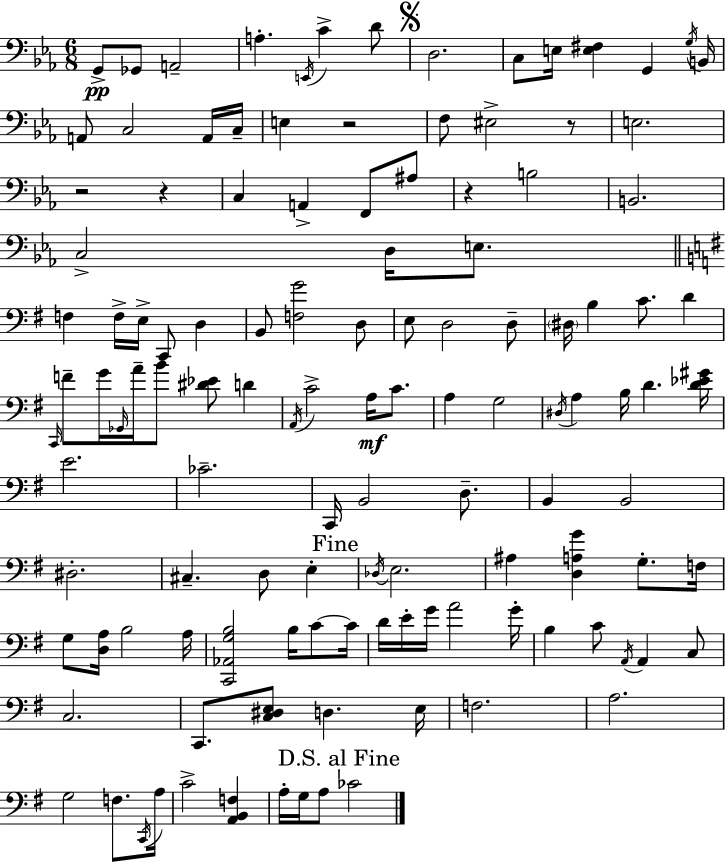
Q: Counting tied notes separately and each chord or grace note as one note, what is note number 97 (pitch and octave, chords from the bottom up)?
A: C4